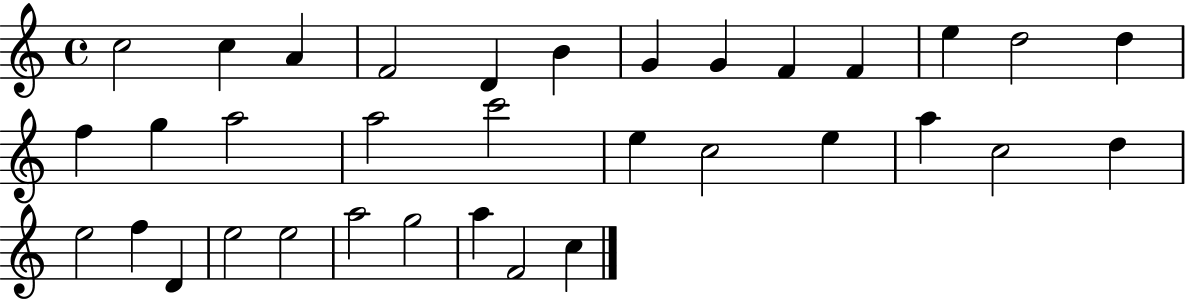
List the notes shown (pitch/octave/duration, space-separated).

C5/h C5/q A4/q F4/h D4/q B4/q G4/q G4/q F4/q F4/q E5/q D5/h D5/q F5/q G5/q A5/h A5/h C6/h E5/q C5/h E5/q A5/q C5/h D5/q E5/h F5/q D4/q E5/h E5/h A5/h G5/h A5/q F4/h C5/q